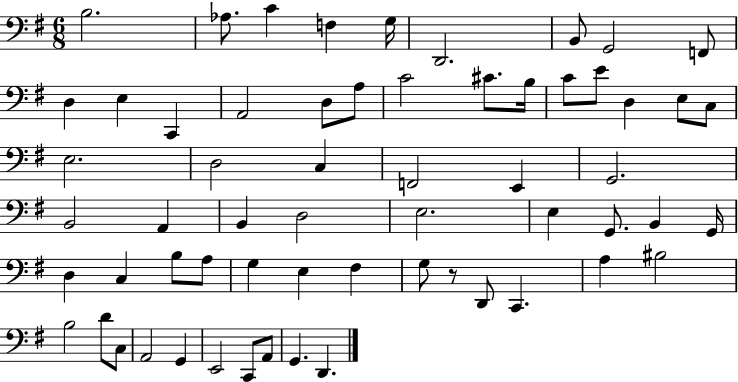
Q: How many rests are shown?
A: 1